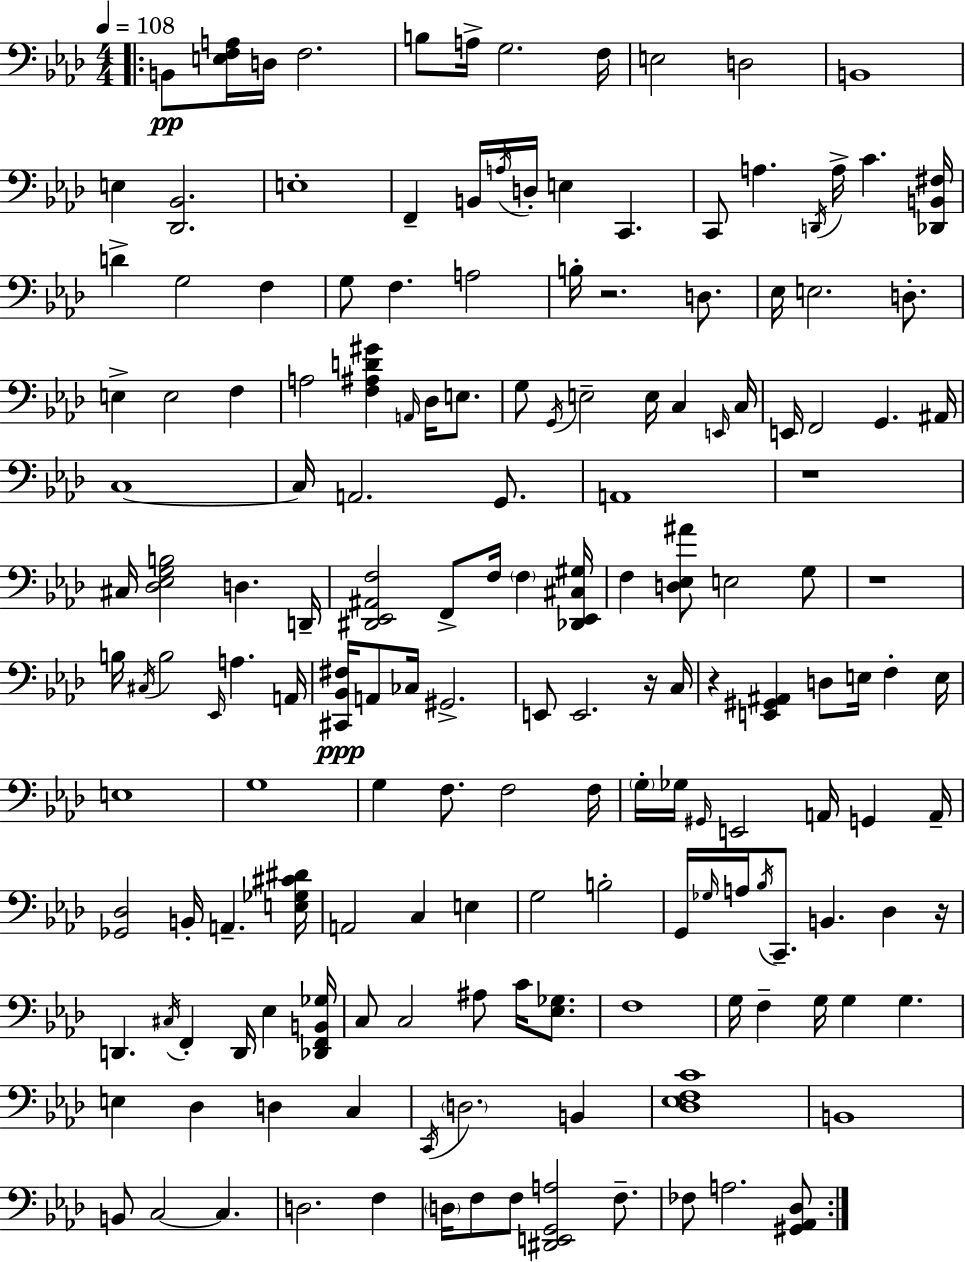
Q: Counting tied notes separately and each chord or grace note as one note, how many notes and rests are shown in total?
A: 166